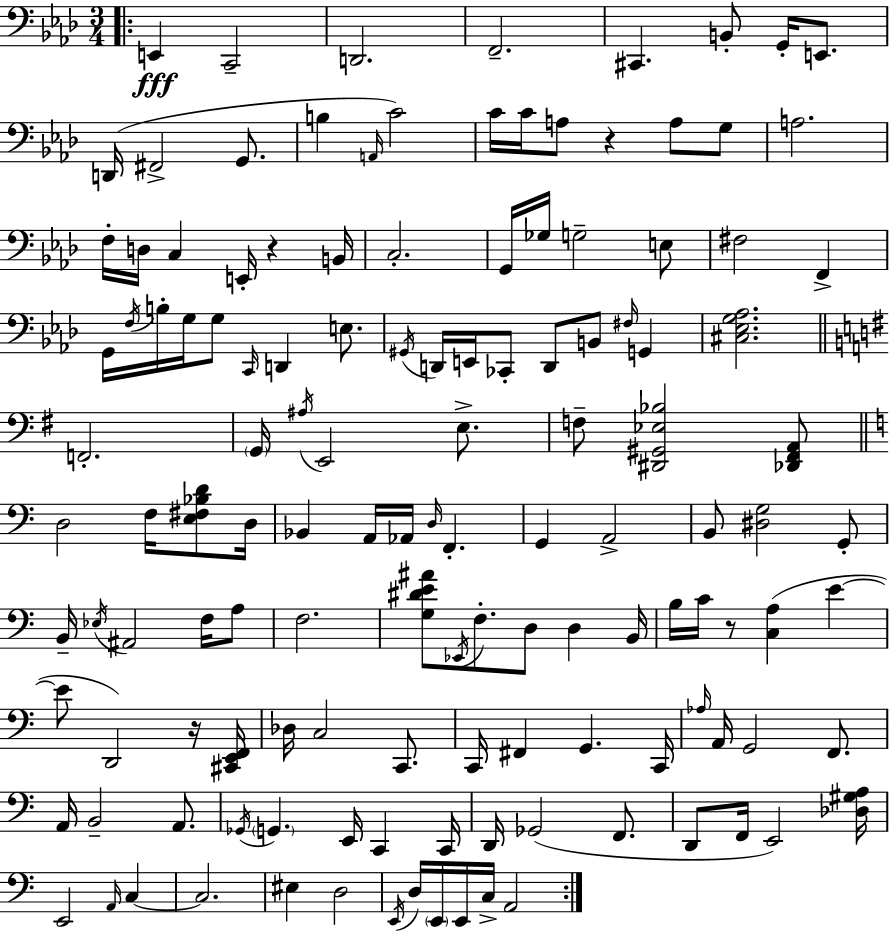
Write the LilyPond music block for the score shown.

{
  \clef bass
  \numericTimeSignature
  \time 3/4
  \key f \minor
  \repeat volta 2 { \bar ".|:" e,4\fff c,2-- | d,2. | f,2.-- | cis,4. b,8-. g,16-. e,8. | \break d,16( fis,2-> g,8. | b4 \grace { a,16 }) c'2 | c'16 c'16 a8 r4 a8 g8 | a2. | \break f16-. d16 c4 e,16-. r4 b,16 | c2.-. | g,16 ges16 g2-- e8 | fis2 f,4-> | \break g,16 \acciaccatura { f16 } b16-. g16 g8 \grace { c,16 } d,4 e8. | \acciaccatura { gis,16 } d,16 e,16 ces,8-. d,8 b,8 \grace { fis16 } g,4 | <cis ees g aes>2. | \bar "||" \break \key e \minor f,2.-. | \parenthesize g,16 \acciaccatura { ais16 } e,2 e8.-> | f8-- <dis, gis, ees bes>2 <des, fis, a,>8 | \bar "||" \break \key c \major d2 f16 <e fis bes d'>8 d16 | bes,4 a,16 aes,16 \grace { d16 } f,4.-. | g,4 a,2-> | b,8 <dis g>2 g,8-. | \break b,16-- \acciaccatura { ees16 } ais,2 f16 a8 | f2. | <g dis' e' ais'>8 \acciaccatura { ees,16 } f8.-. d8 d4 b,16 | b16 c'16 r8 <c a>4( e'4~ | \break e'8 d,2) r16 <cis, e, f,>16 | des16 c2 c,8. | c,16 fis,4 g,4. c,16 | \grace { aes16 } a,16 g,2 f,8. | \break a,16 b,2-- a,8. | \acciaccatura { ges,16 } \parenthesize g,4. e,16 c,4 c,16 | d,16 ges,2( f,8. | d,8 f,16 e,2) <des gis a>16 | \break e,2 \grace { a,16 } c4~ | c2. | eis4 d2 | \acciaccatura { e,16 } d16 \parenthesize e,16 e,16 c16-> a,2 | \break }
}